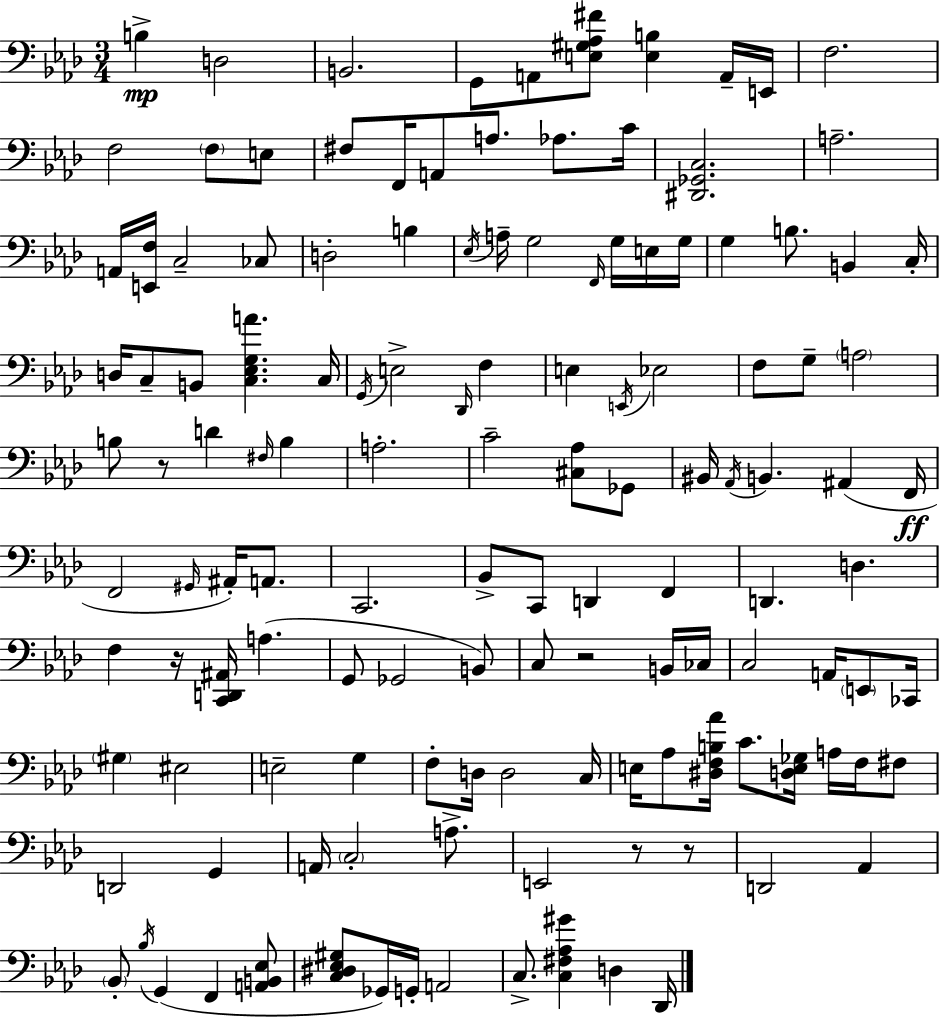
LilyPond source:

{
  \clef bass
  \numericTimeSignature
  \time 3/4
  \key aes \major
  b4->\mp d2 | b,2. | g,8 a,8 <e gis aes fis'>8 <e b>4 a,16-- e,16 | f2. | \break f2 \parenthesize f8 e8 | fis8 f,16 a,8 a8. aes8. c'16 | <dis, ges, c>2. | a2.-- | \break a,16 <e, f>16 c2-- ces8 | d2-. b4 | \acciaccatura { ees16 } a16-- g2 \grace { f,16 } g16 e16 g16 | g4 b8. b,4 c16-. | \break d16 c8-- b,8 <c ees g a'>4. c16 | \acciaccatura { g,16 } e2-> \grace { des,16 } f4 | e4 \acciaccatura { e,16 } ees2 | f8 g8-- \parenthesize a2 | \break b8 r8 d'4 \grace { fis16 } b4 | a2.-. | c'2-- <cis aes>8 ges,8 | bis,16 \acciaccatura { aes,16 } b,4. ais,4( f,16\ff | \break f,2 \grace { gis,16 }) ais,16-. a,8. | c,2. | bes,8-> c,8 d,4 f,4 | d,4. d4. | \break f4 r16 <c, d, ais,>16 a4.( | g,8 ges,2 b,8) | c8 r2 b,16 ces16 | c2 a,16 \parenthesize e,8 ces,16 | \break \parenthesize gis4 eis2 | e2-- g4 | f8-. d16 d2 c16 | e16 aes8 <dis f b aes'>16 c'8. <d e ges>16 a16 f16 fis8 | \break d,2 g,4 | a,16 \parenthesize c2-. a8.-> | e,2 r8 r8 | d,2 aes,4 | \break \parenthesize bes,8-. \acciaccatura { bes16 }( g,4 f,4 <a, b, ees>8 | <c dis ees gis>8 ges,16) g,16-. a,2 | c8.-> <c fis aes gis'>4 d4 des,16 | \bar "|."
}